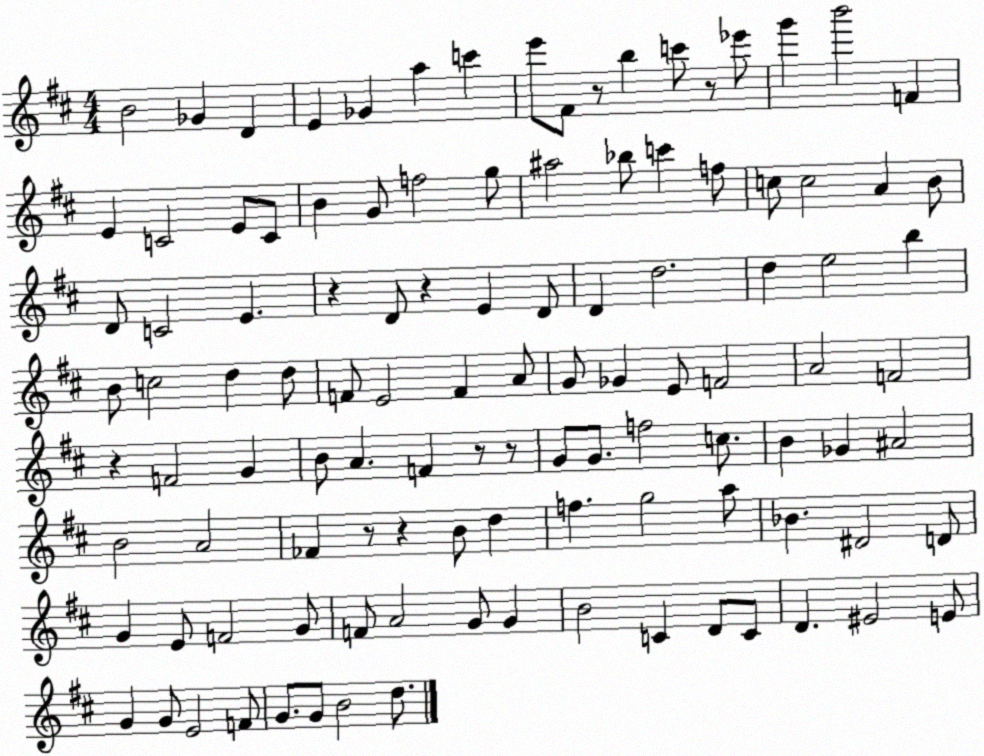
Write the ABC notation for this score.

X:1
T:
M:4/4
L:1/8
K:D
B4 _G2 D2 | E2 _G2 a2 =c'2 | e' F z b2 =c' z _e' | g'2 b'4 =F2 |
E2 =C4 E =C | B2 G =f4 g | ^a4 _b =c'2 =f | =c =c4 A2 B |
D =C4 E3 | z2 D z2 E2 D | D2 d6 | d2 e4 b2 |
B =c4 d2 d | =F E4 =F2 A | G _G2 E =F4 | A4 =F4 |
z2 =F4 G2 | B A3 =F2 z z | G G3/2 =f4 =c3/2 | B2 _G2 ^A4 |
B4 A4 | _F2 z z2 B d2 | =f3 g4 a | _B3 ^D4 =D |
G2 E =F4 G | =F A4 G G2 | B4 =C2 D =C | D3 ^E4 =E |
G2 G E4 =F | G3/2 G B4 d3/2 |]